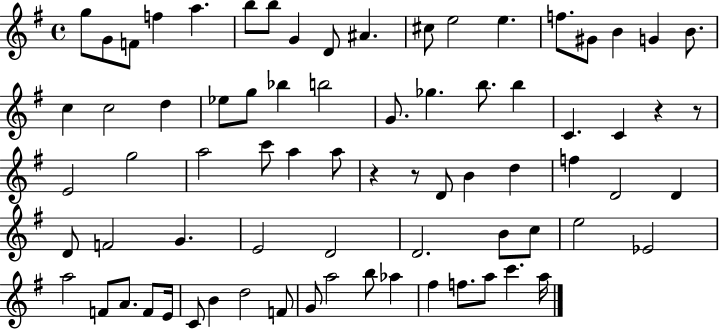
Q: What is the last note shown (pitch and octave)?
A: A5